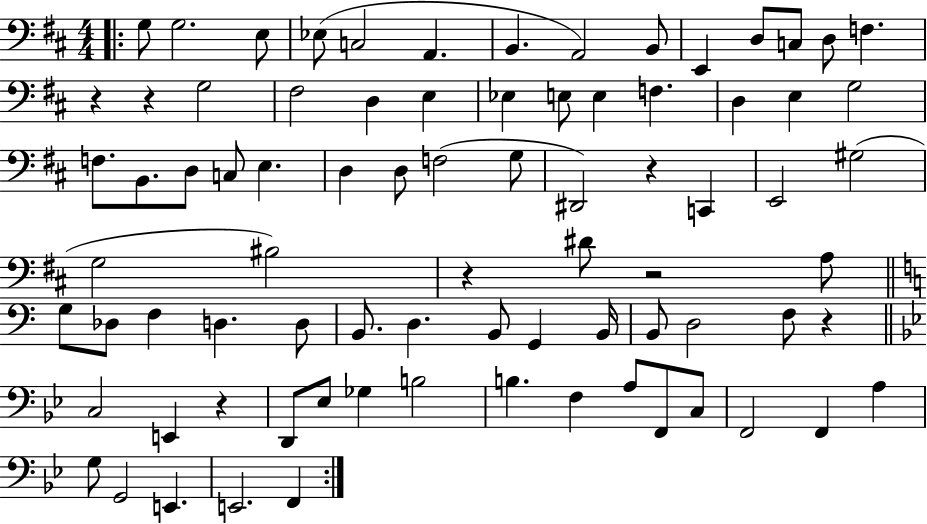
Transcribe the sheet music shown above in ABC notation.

X:1
T:
M:4/4
L:1/8
K:D clef=bass
|: G, G,6 E, | (_E, =C,4 A,,3 | B,,3 A,,4) B,, | E,,2 D, =C, D, =F,3 |
z2 z2 G,4 | F,4 D,2 E,2 | _E,2 =E, =E,2 =F,3 | D,2 E,2 G,4 |
=F,3/2 B,,3/2 D, =C, E,3 | D,2 D, (=F,4 G, | ^D,,4) z2 =C,,2 | E,,4 (^G,4 |
G,4 ^B,4) | z2 ^D z4 A, ||
K:Am clef=bass
G, _D, F,2 =D,3 =D, | B,,3/2 D,3 B,, G,,2 B,,/2 | B,, D,4 F, z2 ||
K:Bb clef=bass
C,4 =E,,2 z2 | D,, E, _G,2 =B,4 | =B,3 F,2 A, F,, C, | F,,4 F,,2 A,2 |
G, G,,4 =E,,3 | =E,,6 F,,2 :|